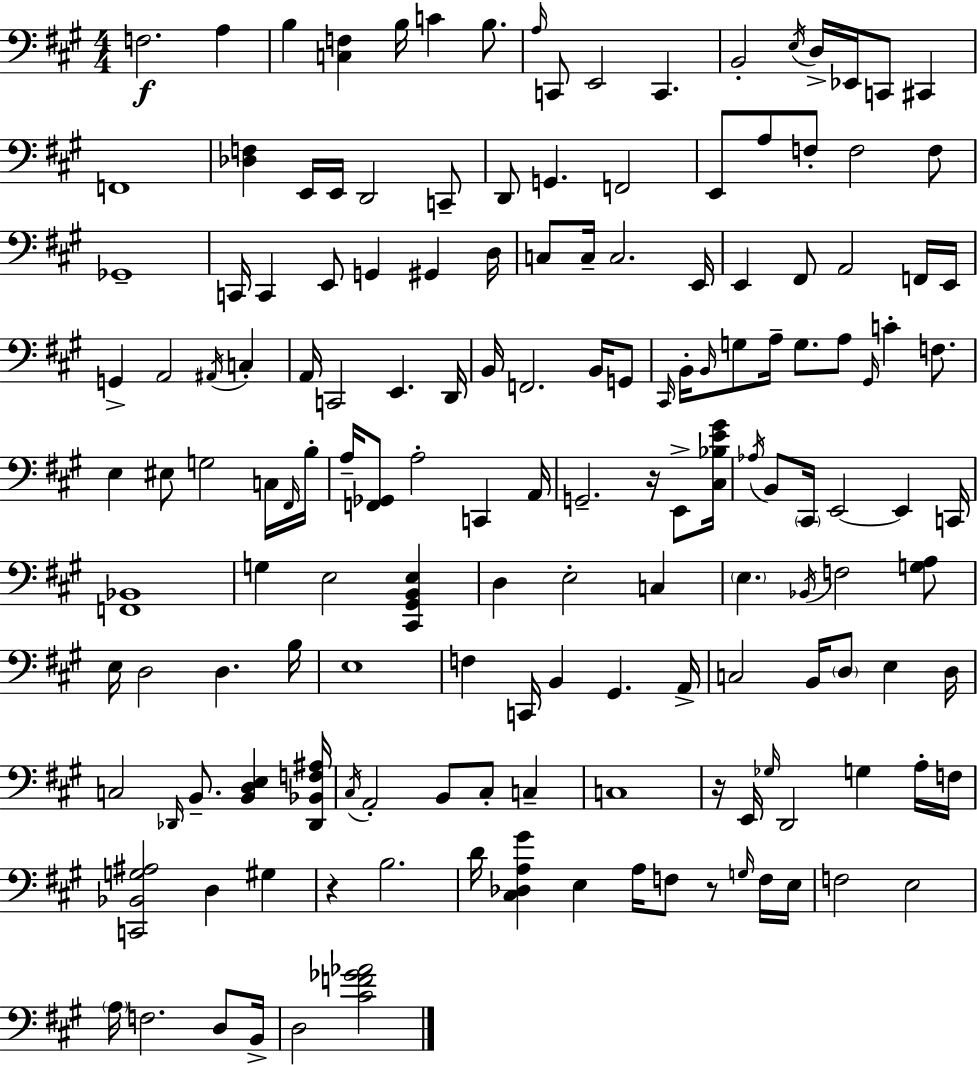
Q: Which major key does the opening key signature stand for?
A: A major